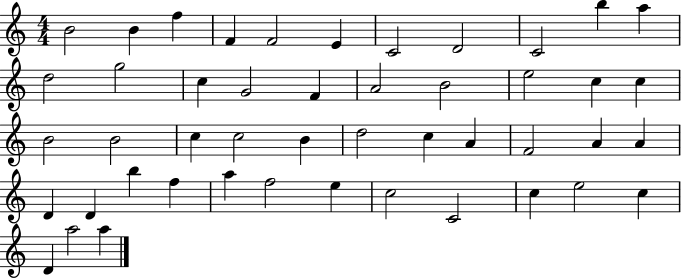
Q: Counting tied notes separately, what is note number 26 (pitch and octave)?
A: B4